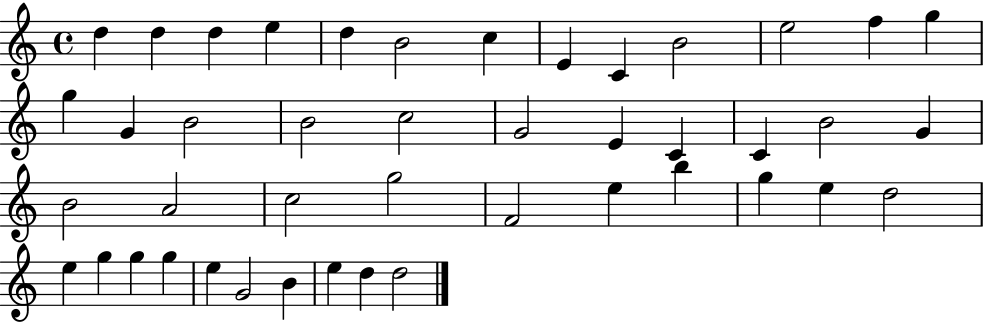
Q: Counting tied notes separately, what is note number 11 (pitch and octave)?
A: E5